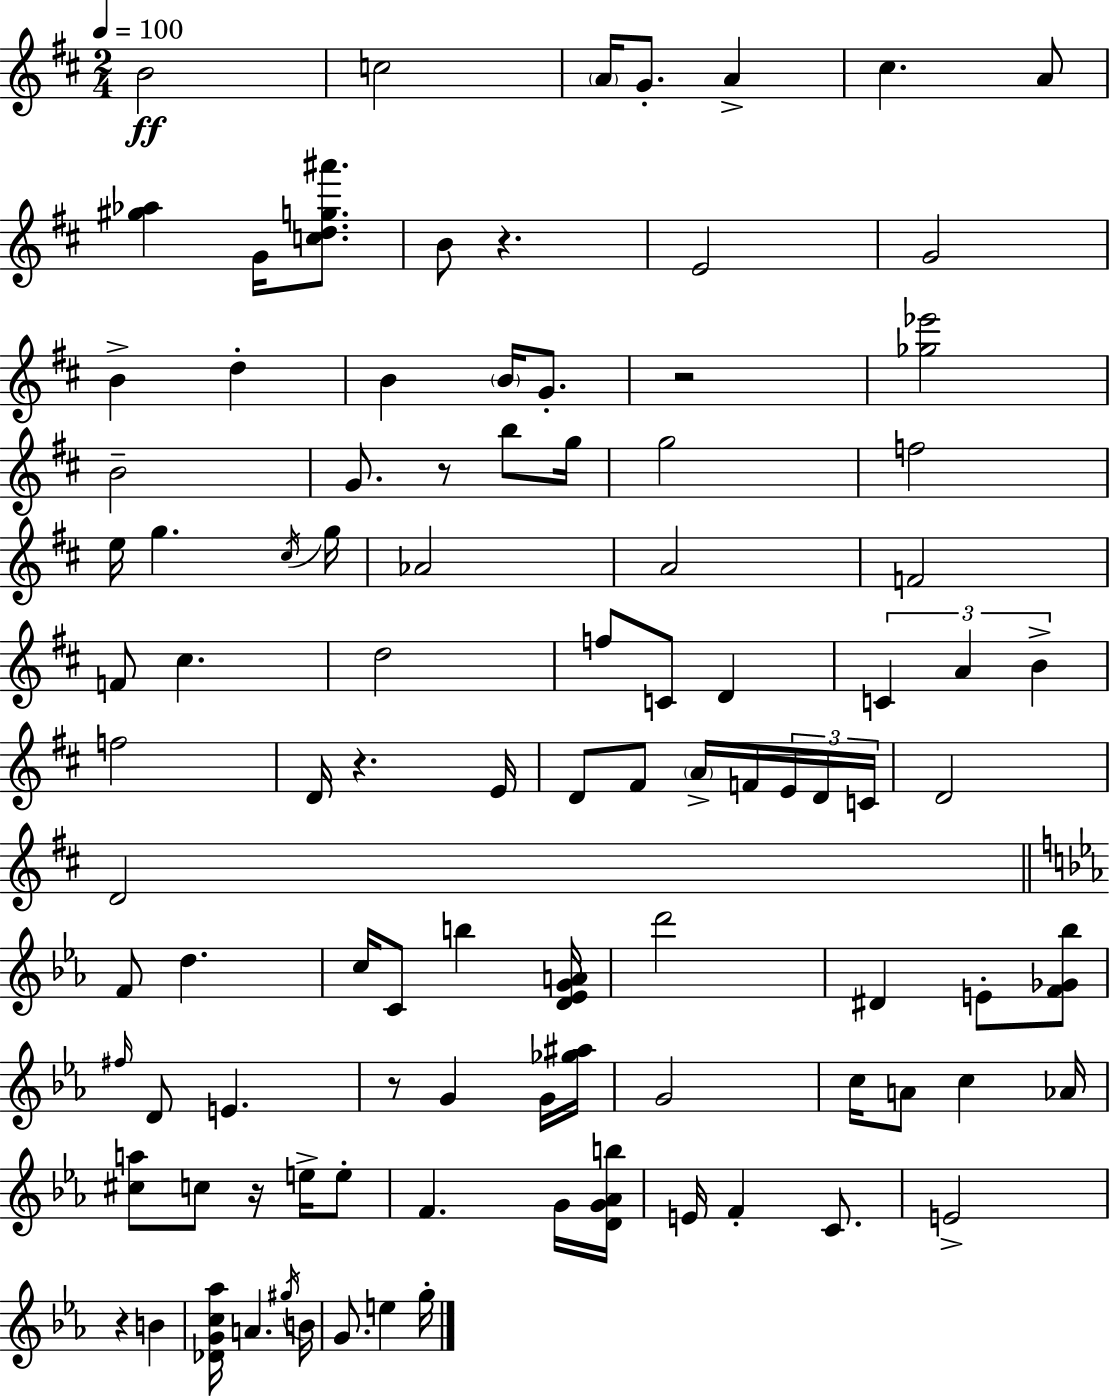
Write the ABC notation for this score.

X:1
T:
M:2/4
L:1/8
Q:1/4=100
K:D
!ff!B4 | =c4 | A/2 .G3/2 !accent!A2 | c3 A |
[^g_a]2 =G/2 [=cd=g^a']3/2 | B z3 | E4 | G4 |
!accent!B2 .d2 | B2 B/2 .G3/2 | z4 | [_g_e']4 |
!tenuto!B4 | G3/2 z b g/2 | g4 | =f4 |
e/2 g3 {/c/2} g/2 | _A4 | A4 | =F4 |
=F c3 | d4 | =f =C D2 | (3=C2 A2 !accent!B2 |
=f4 | D/2 z3 E/2 | D F !accent!A/2 =F/2 (3E/2 D/2 =C/2 | D4 |
D4 ||
K:Cm
F d3 | c/2 C =b2 [DEG=A]/2 | d'4 | ^D2 .=E [F_Gb] |
{^f/2} D =E3 | z G2 G/2 [_g^a]/2 | G4 | c/2 =A c2 _A/2 |
[^c=a] =c z/2 !accent!=e/2 .=e | F3 G/2 [DGA=b]/2 | =E/2 .F2 C3/2 | !accent!=E4 |
z2 =B2 | [_DGca]/2 =A3 {/^g/2} =B/2 | G3/2 =e2 .g/2 |]